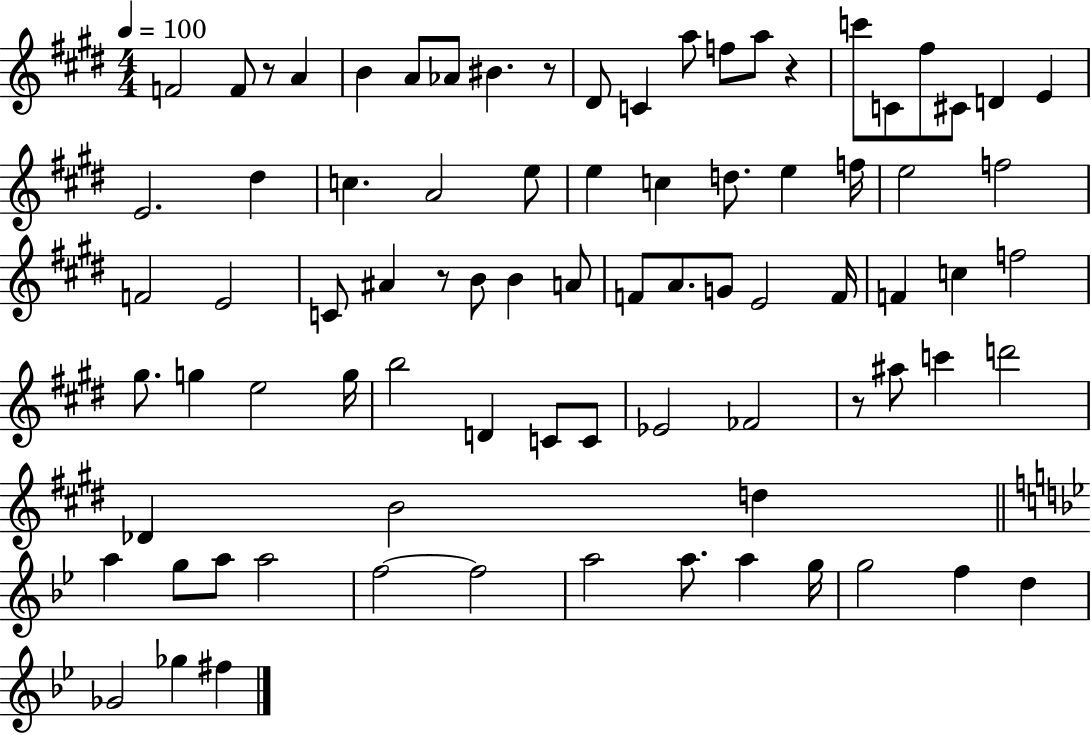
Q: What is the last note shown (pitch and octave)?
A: F#5